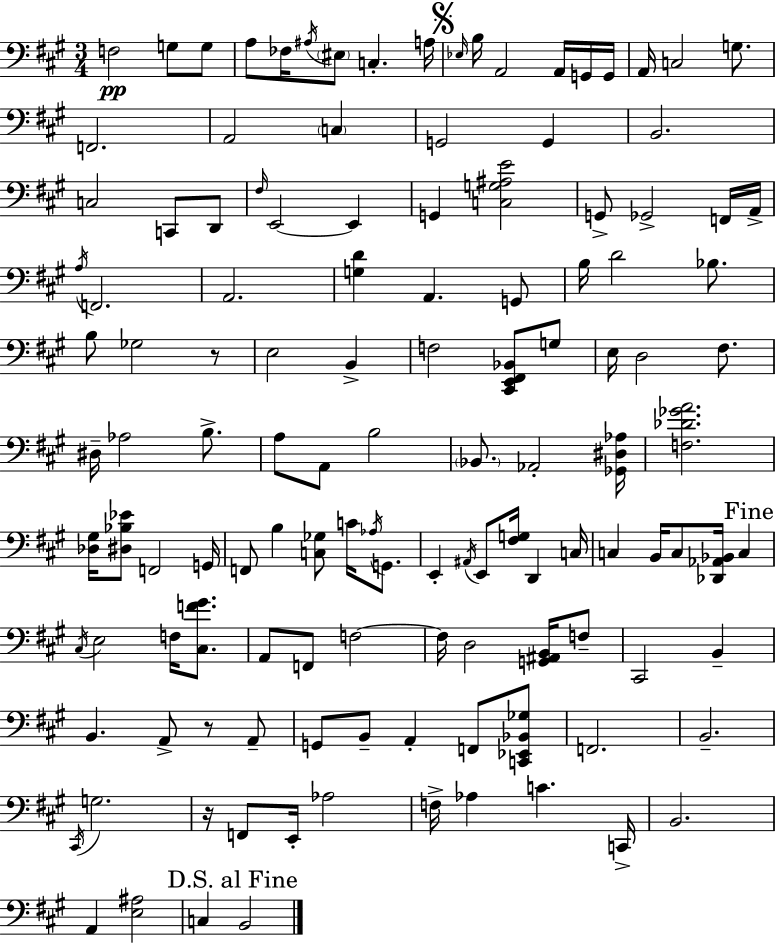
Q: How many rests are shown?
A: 3